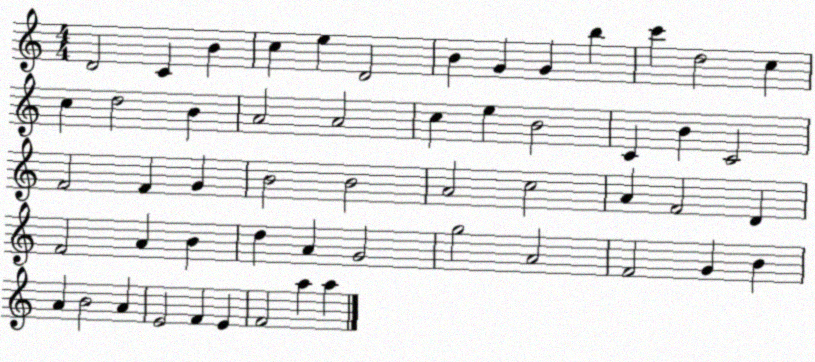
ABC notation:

X:1
T:
M:4/4
L:1/8
K:C
D4 C2 B2 | c2 e2 D4 | B2 G2 G2 b2 | c'2 d4 c2 |
c2 d4 B2 | A4 A4 | c2 e2 B4 | C2 B2 C4 |
F4 F2 G2 | B4 B4 | A4 c4 | A2 F4 D2 |
F4 A2 B2 | d2 A2 G4 | g4 A4 | F4 G2 B2 |
A2 B4 A2 | E4 F2 E2 | F4 a2 a2 |]